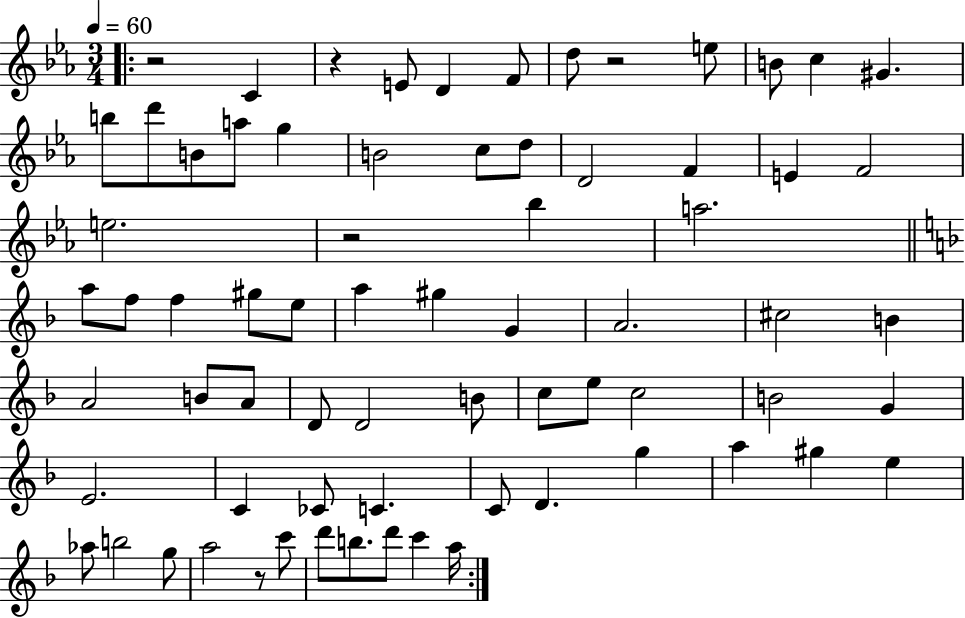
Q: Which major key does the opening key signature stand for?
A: Eb major